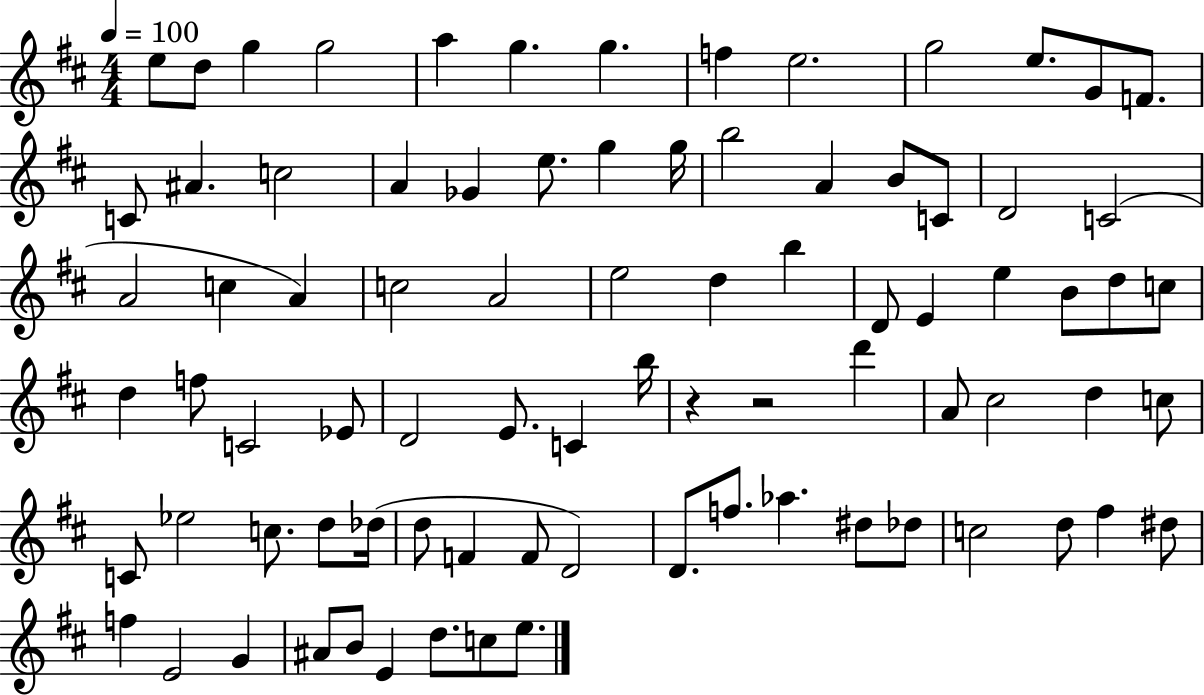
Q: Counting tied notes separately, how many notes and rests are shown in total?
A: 83